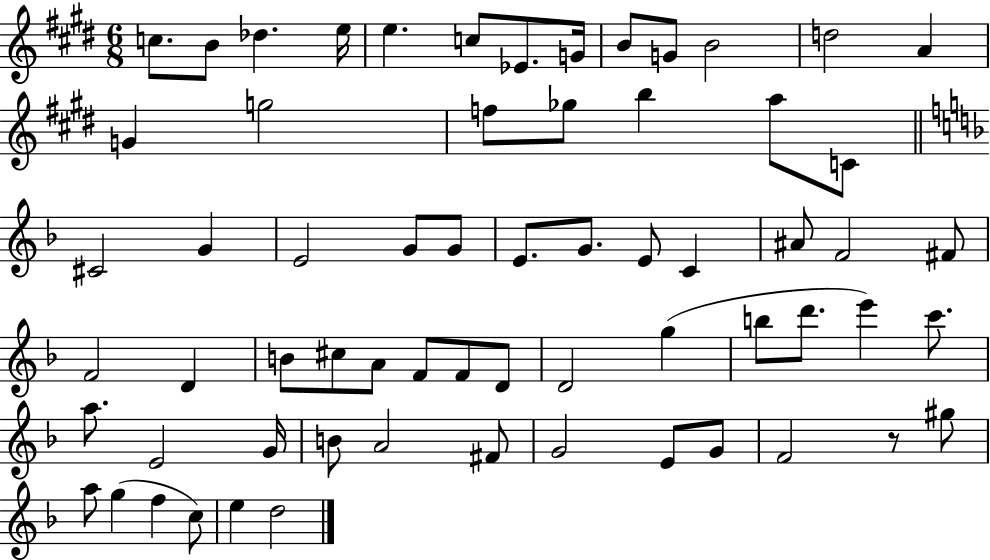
C5/e. B4/e Db5/q. E5/s E5/q. C5/e Eb4/e. G4/s B4/e G4/e B4/h D5/h A4/q G4/q G5/h F5/e Gb5/e B5/q A5/e C4/e C#4/h G4/q E4/h G4/e G4/e E4/e. G4/e. E4/e C4/q A#4/e F4/h F#4/e F4/h D4/q B4/e C#5/e A4/e F4/e F4/e D4/e D4/h G5/q B5/e D6/e. E6/q C6/e. A5/e. E4/h G4/s B4/e A4/h F#4/e G4/h E4/e G4/e F4/h R/e G#5/e A5/e G5/q F5/q C5/e E5/q D5/h